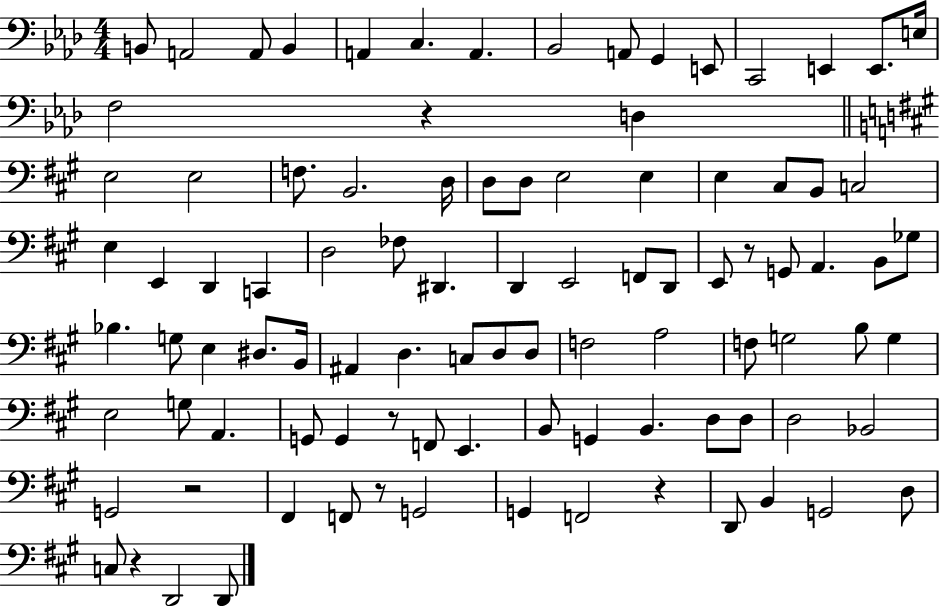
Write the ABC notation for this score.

X:1
T:
M:4/4
L:1/8
K:Ab clef=bass
=B,, =A,,4 =A,, =B,,2 | =A,,2 C,3 =A,,3 | B,,4 =A,, G,,2 =E,, | C,,4 =E,,2 =E,,3/2 =E,/2 |
F,4 z2 =D,2 ||
K:A clef=bass
E,4 E,4 | =F,3/2 B,,6 D,/2 | D, D, E,4 E,2 | E,2 C, B,, =C,4 |
E,2 E,,2 D,,2 =C,,2 | D,4 _F, ^D,,3 | D,,2 E,,4 =F,, D,, | E,, z =G,, A,,3 B,, _G, |
_B,3 =G, E,2 ^D,3/2 =B,,/2 | ^A,,2 D,3 =C, D, D, | =F,4 A,4 | =F, =G,4 B, =G,2 |
E,4 =G, A,,3 | =G,, =G,,2 z =F,, E,,3 | B,, =G,,2 B,,3 D, D, | D,4 _B,,4 |
=G,,4 z4 | F,,2 =F,, z =G,,4 | =G,,2 =F,,4 z2 | D,, B,,2 =G,,4 D, |
=C, z2 D,,4 D,, |]